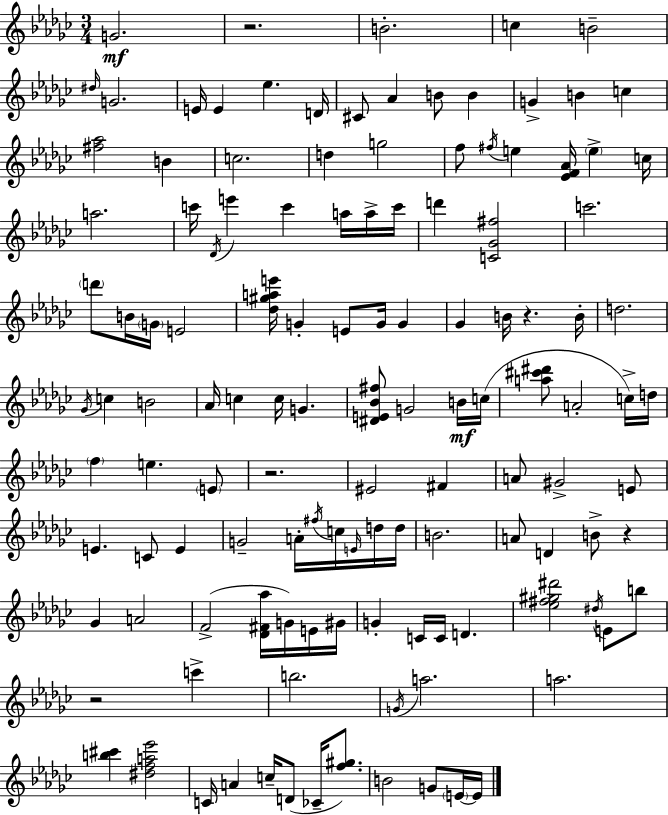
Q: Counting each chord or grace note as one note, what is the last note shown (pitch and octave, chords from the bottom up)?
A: E4